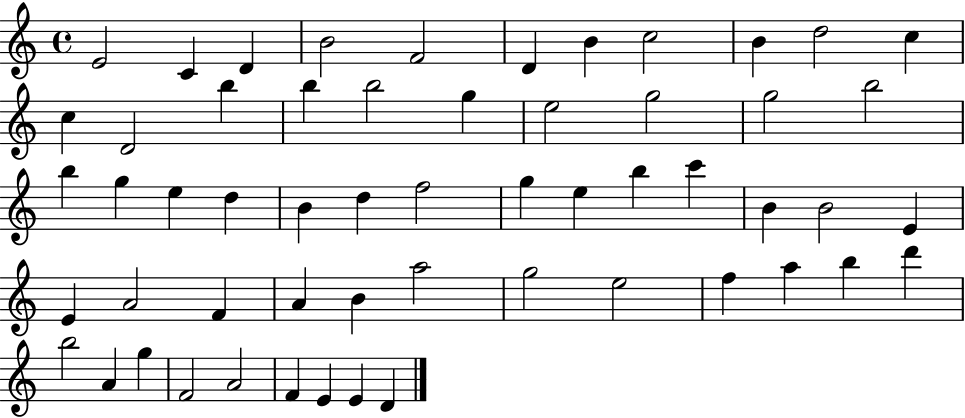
E4/h C4/q D4/q B4/h F4/h D4/q B4/q C5/h B4/q D5/h C5/q C5/q D4/h B5/q B5/q B5/h G5/q E5/h G5/h G5/h B5/h B5/q G5/q E5/q D5/q B4/q D5/q F5/h G5/q E5/q B5/q C6/q B4/q B4/h E4/q E4/q A4/h F4/q A4/q B4/q A5/h G5/h E5/h F5/q A5/q B5/q D6/q B5/h A4/q G5/q F4/h A4/h F4/q E4/q E4/q D4/q